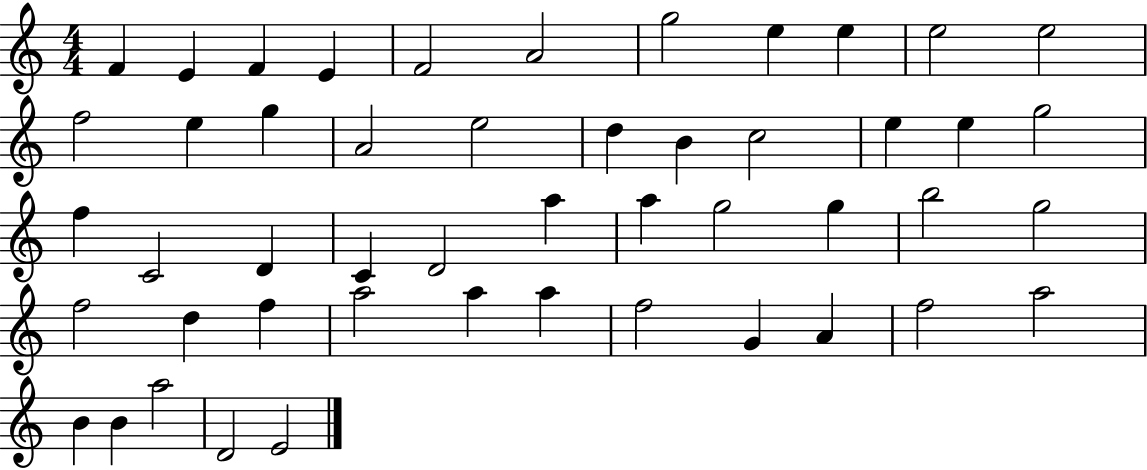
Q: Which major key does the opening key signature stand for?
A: C major